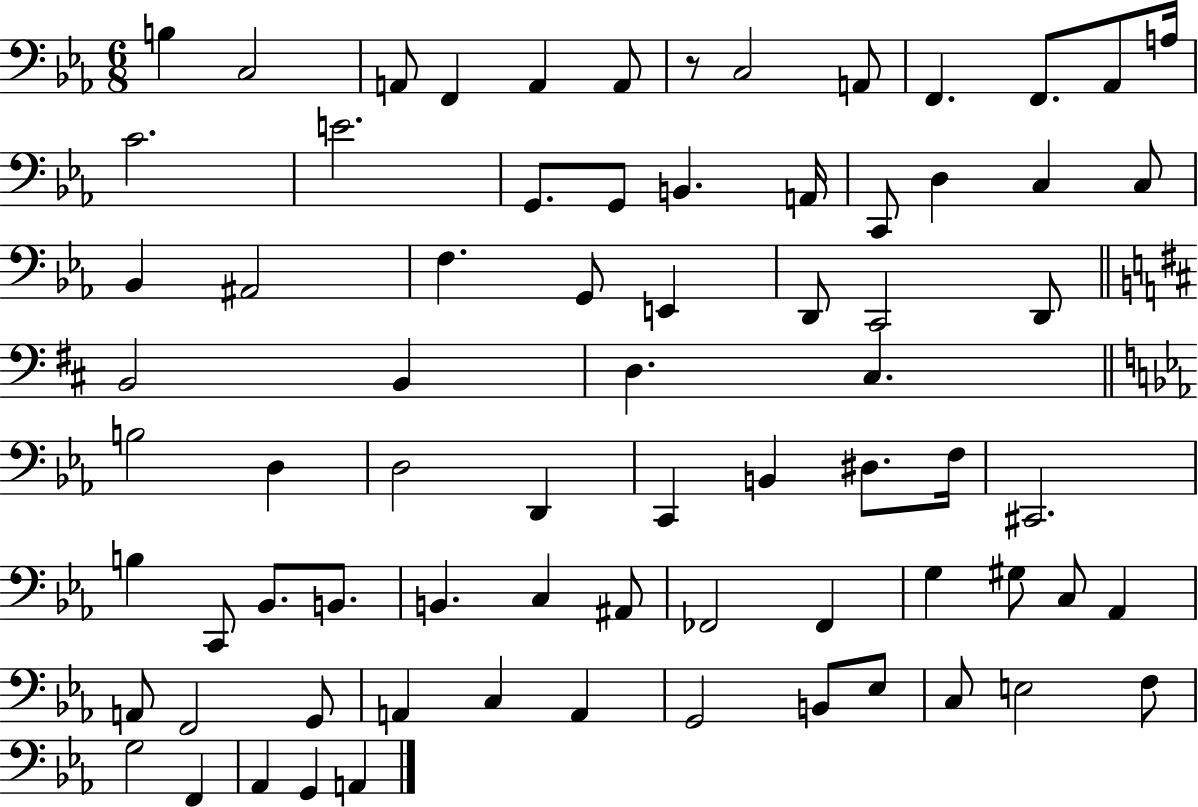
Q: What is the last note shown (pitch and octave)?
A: A2